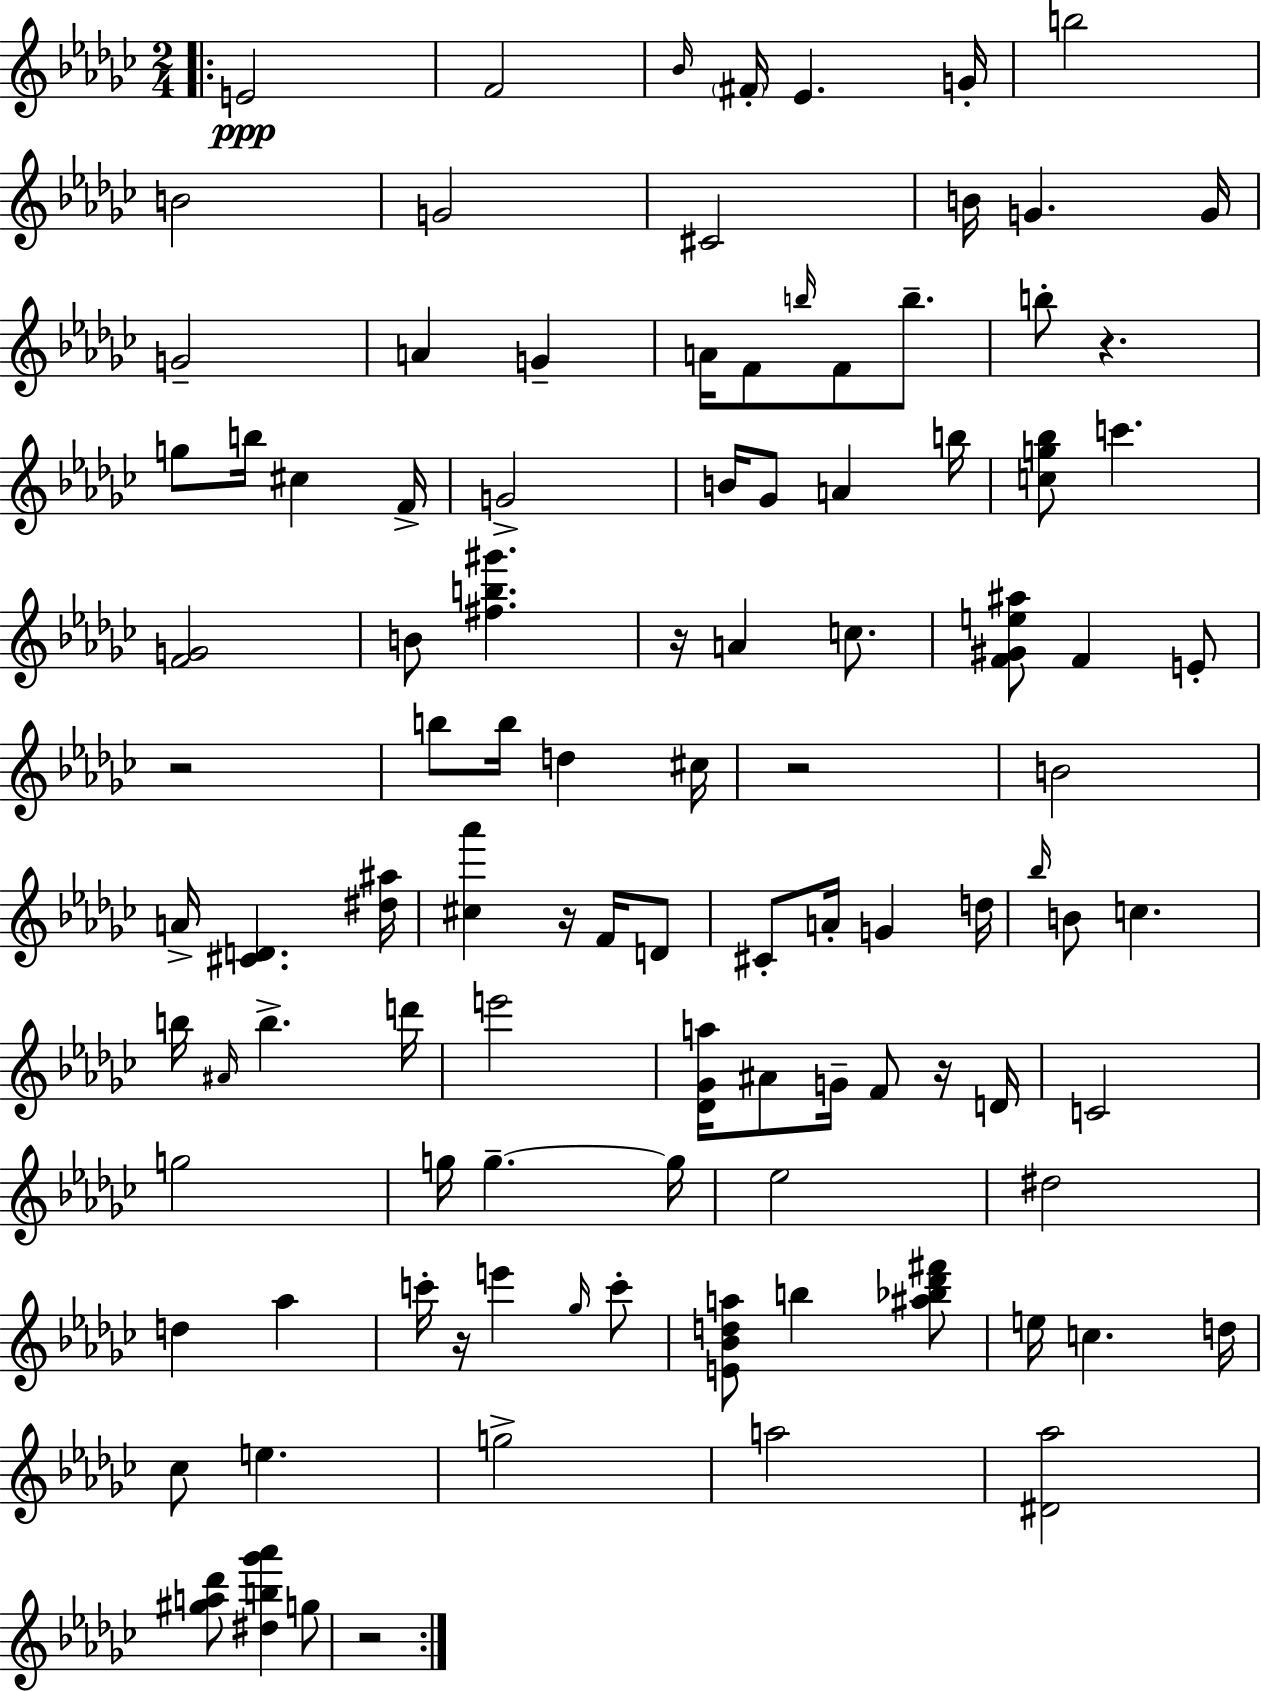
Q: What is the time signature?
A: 2/4